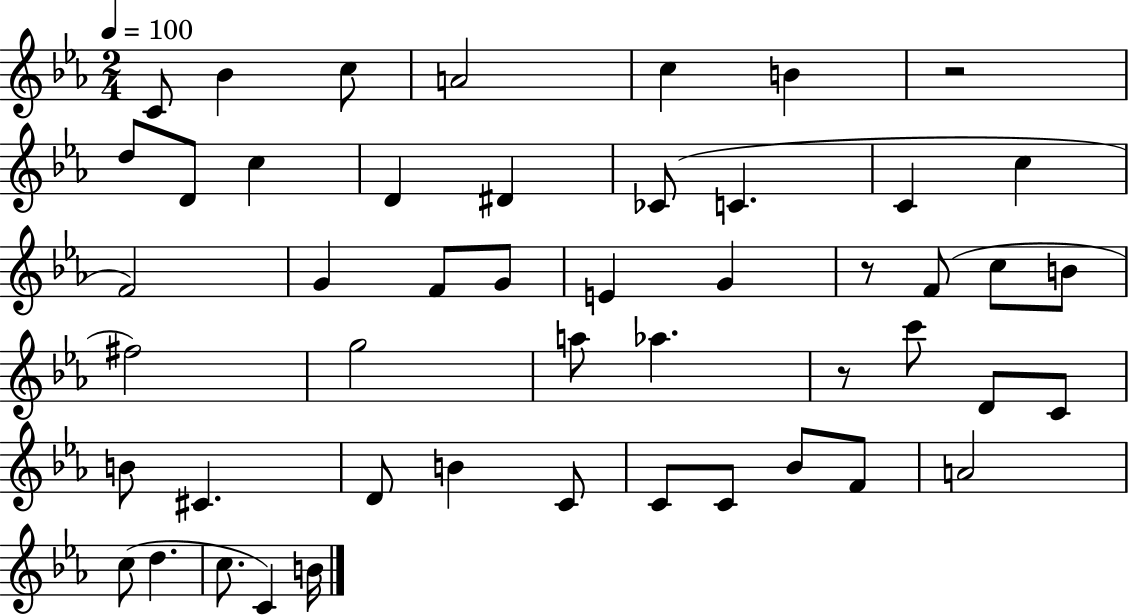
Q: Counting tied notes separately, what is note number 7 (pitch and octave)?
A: D5